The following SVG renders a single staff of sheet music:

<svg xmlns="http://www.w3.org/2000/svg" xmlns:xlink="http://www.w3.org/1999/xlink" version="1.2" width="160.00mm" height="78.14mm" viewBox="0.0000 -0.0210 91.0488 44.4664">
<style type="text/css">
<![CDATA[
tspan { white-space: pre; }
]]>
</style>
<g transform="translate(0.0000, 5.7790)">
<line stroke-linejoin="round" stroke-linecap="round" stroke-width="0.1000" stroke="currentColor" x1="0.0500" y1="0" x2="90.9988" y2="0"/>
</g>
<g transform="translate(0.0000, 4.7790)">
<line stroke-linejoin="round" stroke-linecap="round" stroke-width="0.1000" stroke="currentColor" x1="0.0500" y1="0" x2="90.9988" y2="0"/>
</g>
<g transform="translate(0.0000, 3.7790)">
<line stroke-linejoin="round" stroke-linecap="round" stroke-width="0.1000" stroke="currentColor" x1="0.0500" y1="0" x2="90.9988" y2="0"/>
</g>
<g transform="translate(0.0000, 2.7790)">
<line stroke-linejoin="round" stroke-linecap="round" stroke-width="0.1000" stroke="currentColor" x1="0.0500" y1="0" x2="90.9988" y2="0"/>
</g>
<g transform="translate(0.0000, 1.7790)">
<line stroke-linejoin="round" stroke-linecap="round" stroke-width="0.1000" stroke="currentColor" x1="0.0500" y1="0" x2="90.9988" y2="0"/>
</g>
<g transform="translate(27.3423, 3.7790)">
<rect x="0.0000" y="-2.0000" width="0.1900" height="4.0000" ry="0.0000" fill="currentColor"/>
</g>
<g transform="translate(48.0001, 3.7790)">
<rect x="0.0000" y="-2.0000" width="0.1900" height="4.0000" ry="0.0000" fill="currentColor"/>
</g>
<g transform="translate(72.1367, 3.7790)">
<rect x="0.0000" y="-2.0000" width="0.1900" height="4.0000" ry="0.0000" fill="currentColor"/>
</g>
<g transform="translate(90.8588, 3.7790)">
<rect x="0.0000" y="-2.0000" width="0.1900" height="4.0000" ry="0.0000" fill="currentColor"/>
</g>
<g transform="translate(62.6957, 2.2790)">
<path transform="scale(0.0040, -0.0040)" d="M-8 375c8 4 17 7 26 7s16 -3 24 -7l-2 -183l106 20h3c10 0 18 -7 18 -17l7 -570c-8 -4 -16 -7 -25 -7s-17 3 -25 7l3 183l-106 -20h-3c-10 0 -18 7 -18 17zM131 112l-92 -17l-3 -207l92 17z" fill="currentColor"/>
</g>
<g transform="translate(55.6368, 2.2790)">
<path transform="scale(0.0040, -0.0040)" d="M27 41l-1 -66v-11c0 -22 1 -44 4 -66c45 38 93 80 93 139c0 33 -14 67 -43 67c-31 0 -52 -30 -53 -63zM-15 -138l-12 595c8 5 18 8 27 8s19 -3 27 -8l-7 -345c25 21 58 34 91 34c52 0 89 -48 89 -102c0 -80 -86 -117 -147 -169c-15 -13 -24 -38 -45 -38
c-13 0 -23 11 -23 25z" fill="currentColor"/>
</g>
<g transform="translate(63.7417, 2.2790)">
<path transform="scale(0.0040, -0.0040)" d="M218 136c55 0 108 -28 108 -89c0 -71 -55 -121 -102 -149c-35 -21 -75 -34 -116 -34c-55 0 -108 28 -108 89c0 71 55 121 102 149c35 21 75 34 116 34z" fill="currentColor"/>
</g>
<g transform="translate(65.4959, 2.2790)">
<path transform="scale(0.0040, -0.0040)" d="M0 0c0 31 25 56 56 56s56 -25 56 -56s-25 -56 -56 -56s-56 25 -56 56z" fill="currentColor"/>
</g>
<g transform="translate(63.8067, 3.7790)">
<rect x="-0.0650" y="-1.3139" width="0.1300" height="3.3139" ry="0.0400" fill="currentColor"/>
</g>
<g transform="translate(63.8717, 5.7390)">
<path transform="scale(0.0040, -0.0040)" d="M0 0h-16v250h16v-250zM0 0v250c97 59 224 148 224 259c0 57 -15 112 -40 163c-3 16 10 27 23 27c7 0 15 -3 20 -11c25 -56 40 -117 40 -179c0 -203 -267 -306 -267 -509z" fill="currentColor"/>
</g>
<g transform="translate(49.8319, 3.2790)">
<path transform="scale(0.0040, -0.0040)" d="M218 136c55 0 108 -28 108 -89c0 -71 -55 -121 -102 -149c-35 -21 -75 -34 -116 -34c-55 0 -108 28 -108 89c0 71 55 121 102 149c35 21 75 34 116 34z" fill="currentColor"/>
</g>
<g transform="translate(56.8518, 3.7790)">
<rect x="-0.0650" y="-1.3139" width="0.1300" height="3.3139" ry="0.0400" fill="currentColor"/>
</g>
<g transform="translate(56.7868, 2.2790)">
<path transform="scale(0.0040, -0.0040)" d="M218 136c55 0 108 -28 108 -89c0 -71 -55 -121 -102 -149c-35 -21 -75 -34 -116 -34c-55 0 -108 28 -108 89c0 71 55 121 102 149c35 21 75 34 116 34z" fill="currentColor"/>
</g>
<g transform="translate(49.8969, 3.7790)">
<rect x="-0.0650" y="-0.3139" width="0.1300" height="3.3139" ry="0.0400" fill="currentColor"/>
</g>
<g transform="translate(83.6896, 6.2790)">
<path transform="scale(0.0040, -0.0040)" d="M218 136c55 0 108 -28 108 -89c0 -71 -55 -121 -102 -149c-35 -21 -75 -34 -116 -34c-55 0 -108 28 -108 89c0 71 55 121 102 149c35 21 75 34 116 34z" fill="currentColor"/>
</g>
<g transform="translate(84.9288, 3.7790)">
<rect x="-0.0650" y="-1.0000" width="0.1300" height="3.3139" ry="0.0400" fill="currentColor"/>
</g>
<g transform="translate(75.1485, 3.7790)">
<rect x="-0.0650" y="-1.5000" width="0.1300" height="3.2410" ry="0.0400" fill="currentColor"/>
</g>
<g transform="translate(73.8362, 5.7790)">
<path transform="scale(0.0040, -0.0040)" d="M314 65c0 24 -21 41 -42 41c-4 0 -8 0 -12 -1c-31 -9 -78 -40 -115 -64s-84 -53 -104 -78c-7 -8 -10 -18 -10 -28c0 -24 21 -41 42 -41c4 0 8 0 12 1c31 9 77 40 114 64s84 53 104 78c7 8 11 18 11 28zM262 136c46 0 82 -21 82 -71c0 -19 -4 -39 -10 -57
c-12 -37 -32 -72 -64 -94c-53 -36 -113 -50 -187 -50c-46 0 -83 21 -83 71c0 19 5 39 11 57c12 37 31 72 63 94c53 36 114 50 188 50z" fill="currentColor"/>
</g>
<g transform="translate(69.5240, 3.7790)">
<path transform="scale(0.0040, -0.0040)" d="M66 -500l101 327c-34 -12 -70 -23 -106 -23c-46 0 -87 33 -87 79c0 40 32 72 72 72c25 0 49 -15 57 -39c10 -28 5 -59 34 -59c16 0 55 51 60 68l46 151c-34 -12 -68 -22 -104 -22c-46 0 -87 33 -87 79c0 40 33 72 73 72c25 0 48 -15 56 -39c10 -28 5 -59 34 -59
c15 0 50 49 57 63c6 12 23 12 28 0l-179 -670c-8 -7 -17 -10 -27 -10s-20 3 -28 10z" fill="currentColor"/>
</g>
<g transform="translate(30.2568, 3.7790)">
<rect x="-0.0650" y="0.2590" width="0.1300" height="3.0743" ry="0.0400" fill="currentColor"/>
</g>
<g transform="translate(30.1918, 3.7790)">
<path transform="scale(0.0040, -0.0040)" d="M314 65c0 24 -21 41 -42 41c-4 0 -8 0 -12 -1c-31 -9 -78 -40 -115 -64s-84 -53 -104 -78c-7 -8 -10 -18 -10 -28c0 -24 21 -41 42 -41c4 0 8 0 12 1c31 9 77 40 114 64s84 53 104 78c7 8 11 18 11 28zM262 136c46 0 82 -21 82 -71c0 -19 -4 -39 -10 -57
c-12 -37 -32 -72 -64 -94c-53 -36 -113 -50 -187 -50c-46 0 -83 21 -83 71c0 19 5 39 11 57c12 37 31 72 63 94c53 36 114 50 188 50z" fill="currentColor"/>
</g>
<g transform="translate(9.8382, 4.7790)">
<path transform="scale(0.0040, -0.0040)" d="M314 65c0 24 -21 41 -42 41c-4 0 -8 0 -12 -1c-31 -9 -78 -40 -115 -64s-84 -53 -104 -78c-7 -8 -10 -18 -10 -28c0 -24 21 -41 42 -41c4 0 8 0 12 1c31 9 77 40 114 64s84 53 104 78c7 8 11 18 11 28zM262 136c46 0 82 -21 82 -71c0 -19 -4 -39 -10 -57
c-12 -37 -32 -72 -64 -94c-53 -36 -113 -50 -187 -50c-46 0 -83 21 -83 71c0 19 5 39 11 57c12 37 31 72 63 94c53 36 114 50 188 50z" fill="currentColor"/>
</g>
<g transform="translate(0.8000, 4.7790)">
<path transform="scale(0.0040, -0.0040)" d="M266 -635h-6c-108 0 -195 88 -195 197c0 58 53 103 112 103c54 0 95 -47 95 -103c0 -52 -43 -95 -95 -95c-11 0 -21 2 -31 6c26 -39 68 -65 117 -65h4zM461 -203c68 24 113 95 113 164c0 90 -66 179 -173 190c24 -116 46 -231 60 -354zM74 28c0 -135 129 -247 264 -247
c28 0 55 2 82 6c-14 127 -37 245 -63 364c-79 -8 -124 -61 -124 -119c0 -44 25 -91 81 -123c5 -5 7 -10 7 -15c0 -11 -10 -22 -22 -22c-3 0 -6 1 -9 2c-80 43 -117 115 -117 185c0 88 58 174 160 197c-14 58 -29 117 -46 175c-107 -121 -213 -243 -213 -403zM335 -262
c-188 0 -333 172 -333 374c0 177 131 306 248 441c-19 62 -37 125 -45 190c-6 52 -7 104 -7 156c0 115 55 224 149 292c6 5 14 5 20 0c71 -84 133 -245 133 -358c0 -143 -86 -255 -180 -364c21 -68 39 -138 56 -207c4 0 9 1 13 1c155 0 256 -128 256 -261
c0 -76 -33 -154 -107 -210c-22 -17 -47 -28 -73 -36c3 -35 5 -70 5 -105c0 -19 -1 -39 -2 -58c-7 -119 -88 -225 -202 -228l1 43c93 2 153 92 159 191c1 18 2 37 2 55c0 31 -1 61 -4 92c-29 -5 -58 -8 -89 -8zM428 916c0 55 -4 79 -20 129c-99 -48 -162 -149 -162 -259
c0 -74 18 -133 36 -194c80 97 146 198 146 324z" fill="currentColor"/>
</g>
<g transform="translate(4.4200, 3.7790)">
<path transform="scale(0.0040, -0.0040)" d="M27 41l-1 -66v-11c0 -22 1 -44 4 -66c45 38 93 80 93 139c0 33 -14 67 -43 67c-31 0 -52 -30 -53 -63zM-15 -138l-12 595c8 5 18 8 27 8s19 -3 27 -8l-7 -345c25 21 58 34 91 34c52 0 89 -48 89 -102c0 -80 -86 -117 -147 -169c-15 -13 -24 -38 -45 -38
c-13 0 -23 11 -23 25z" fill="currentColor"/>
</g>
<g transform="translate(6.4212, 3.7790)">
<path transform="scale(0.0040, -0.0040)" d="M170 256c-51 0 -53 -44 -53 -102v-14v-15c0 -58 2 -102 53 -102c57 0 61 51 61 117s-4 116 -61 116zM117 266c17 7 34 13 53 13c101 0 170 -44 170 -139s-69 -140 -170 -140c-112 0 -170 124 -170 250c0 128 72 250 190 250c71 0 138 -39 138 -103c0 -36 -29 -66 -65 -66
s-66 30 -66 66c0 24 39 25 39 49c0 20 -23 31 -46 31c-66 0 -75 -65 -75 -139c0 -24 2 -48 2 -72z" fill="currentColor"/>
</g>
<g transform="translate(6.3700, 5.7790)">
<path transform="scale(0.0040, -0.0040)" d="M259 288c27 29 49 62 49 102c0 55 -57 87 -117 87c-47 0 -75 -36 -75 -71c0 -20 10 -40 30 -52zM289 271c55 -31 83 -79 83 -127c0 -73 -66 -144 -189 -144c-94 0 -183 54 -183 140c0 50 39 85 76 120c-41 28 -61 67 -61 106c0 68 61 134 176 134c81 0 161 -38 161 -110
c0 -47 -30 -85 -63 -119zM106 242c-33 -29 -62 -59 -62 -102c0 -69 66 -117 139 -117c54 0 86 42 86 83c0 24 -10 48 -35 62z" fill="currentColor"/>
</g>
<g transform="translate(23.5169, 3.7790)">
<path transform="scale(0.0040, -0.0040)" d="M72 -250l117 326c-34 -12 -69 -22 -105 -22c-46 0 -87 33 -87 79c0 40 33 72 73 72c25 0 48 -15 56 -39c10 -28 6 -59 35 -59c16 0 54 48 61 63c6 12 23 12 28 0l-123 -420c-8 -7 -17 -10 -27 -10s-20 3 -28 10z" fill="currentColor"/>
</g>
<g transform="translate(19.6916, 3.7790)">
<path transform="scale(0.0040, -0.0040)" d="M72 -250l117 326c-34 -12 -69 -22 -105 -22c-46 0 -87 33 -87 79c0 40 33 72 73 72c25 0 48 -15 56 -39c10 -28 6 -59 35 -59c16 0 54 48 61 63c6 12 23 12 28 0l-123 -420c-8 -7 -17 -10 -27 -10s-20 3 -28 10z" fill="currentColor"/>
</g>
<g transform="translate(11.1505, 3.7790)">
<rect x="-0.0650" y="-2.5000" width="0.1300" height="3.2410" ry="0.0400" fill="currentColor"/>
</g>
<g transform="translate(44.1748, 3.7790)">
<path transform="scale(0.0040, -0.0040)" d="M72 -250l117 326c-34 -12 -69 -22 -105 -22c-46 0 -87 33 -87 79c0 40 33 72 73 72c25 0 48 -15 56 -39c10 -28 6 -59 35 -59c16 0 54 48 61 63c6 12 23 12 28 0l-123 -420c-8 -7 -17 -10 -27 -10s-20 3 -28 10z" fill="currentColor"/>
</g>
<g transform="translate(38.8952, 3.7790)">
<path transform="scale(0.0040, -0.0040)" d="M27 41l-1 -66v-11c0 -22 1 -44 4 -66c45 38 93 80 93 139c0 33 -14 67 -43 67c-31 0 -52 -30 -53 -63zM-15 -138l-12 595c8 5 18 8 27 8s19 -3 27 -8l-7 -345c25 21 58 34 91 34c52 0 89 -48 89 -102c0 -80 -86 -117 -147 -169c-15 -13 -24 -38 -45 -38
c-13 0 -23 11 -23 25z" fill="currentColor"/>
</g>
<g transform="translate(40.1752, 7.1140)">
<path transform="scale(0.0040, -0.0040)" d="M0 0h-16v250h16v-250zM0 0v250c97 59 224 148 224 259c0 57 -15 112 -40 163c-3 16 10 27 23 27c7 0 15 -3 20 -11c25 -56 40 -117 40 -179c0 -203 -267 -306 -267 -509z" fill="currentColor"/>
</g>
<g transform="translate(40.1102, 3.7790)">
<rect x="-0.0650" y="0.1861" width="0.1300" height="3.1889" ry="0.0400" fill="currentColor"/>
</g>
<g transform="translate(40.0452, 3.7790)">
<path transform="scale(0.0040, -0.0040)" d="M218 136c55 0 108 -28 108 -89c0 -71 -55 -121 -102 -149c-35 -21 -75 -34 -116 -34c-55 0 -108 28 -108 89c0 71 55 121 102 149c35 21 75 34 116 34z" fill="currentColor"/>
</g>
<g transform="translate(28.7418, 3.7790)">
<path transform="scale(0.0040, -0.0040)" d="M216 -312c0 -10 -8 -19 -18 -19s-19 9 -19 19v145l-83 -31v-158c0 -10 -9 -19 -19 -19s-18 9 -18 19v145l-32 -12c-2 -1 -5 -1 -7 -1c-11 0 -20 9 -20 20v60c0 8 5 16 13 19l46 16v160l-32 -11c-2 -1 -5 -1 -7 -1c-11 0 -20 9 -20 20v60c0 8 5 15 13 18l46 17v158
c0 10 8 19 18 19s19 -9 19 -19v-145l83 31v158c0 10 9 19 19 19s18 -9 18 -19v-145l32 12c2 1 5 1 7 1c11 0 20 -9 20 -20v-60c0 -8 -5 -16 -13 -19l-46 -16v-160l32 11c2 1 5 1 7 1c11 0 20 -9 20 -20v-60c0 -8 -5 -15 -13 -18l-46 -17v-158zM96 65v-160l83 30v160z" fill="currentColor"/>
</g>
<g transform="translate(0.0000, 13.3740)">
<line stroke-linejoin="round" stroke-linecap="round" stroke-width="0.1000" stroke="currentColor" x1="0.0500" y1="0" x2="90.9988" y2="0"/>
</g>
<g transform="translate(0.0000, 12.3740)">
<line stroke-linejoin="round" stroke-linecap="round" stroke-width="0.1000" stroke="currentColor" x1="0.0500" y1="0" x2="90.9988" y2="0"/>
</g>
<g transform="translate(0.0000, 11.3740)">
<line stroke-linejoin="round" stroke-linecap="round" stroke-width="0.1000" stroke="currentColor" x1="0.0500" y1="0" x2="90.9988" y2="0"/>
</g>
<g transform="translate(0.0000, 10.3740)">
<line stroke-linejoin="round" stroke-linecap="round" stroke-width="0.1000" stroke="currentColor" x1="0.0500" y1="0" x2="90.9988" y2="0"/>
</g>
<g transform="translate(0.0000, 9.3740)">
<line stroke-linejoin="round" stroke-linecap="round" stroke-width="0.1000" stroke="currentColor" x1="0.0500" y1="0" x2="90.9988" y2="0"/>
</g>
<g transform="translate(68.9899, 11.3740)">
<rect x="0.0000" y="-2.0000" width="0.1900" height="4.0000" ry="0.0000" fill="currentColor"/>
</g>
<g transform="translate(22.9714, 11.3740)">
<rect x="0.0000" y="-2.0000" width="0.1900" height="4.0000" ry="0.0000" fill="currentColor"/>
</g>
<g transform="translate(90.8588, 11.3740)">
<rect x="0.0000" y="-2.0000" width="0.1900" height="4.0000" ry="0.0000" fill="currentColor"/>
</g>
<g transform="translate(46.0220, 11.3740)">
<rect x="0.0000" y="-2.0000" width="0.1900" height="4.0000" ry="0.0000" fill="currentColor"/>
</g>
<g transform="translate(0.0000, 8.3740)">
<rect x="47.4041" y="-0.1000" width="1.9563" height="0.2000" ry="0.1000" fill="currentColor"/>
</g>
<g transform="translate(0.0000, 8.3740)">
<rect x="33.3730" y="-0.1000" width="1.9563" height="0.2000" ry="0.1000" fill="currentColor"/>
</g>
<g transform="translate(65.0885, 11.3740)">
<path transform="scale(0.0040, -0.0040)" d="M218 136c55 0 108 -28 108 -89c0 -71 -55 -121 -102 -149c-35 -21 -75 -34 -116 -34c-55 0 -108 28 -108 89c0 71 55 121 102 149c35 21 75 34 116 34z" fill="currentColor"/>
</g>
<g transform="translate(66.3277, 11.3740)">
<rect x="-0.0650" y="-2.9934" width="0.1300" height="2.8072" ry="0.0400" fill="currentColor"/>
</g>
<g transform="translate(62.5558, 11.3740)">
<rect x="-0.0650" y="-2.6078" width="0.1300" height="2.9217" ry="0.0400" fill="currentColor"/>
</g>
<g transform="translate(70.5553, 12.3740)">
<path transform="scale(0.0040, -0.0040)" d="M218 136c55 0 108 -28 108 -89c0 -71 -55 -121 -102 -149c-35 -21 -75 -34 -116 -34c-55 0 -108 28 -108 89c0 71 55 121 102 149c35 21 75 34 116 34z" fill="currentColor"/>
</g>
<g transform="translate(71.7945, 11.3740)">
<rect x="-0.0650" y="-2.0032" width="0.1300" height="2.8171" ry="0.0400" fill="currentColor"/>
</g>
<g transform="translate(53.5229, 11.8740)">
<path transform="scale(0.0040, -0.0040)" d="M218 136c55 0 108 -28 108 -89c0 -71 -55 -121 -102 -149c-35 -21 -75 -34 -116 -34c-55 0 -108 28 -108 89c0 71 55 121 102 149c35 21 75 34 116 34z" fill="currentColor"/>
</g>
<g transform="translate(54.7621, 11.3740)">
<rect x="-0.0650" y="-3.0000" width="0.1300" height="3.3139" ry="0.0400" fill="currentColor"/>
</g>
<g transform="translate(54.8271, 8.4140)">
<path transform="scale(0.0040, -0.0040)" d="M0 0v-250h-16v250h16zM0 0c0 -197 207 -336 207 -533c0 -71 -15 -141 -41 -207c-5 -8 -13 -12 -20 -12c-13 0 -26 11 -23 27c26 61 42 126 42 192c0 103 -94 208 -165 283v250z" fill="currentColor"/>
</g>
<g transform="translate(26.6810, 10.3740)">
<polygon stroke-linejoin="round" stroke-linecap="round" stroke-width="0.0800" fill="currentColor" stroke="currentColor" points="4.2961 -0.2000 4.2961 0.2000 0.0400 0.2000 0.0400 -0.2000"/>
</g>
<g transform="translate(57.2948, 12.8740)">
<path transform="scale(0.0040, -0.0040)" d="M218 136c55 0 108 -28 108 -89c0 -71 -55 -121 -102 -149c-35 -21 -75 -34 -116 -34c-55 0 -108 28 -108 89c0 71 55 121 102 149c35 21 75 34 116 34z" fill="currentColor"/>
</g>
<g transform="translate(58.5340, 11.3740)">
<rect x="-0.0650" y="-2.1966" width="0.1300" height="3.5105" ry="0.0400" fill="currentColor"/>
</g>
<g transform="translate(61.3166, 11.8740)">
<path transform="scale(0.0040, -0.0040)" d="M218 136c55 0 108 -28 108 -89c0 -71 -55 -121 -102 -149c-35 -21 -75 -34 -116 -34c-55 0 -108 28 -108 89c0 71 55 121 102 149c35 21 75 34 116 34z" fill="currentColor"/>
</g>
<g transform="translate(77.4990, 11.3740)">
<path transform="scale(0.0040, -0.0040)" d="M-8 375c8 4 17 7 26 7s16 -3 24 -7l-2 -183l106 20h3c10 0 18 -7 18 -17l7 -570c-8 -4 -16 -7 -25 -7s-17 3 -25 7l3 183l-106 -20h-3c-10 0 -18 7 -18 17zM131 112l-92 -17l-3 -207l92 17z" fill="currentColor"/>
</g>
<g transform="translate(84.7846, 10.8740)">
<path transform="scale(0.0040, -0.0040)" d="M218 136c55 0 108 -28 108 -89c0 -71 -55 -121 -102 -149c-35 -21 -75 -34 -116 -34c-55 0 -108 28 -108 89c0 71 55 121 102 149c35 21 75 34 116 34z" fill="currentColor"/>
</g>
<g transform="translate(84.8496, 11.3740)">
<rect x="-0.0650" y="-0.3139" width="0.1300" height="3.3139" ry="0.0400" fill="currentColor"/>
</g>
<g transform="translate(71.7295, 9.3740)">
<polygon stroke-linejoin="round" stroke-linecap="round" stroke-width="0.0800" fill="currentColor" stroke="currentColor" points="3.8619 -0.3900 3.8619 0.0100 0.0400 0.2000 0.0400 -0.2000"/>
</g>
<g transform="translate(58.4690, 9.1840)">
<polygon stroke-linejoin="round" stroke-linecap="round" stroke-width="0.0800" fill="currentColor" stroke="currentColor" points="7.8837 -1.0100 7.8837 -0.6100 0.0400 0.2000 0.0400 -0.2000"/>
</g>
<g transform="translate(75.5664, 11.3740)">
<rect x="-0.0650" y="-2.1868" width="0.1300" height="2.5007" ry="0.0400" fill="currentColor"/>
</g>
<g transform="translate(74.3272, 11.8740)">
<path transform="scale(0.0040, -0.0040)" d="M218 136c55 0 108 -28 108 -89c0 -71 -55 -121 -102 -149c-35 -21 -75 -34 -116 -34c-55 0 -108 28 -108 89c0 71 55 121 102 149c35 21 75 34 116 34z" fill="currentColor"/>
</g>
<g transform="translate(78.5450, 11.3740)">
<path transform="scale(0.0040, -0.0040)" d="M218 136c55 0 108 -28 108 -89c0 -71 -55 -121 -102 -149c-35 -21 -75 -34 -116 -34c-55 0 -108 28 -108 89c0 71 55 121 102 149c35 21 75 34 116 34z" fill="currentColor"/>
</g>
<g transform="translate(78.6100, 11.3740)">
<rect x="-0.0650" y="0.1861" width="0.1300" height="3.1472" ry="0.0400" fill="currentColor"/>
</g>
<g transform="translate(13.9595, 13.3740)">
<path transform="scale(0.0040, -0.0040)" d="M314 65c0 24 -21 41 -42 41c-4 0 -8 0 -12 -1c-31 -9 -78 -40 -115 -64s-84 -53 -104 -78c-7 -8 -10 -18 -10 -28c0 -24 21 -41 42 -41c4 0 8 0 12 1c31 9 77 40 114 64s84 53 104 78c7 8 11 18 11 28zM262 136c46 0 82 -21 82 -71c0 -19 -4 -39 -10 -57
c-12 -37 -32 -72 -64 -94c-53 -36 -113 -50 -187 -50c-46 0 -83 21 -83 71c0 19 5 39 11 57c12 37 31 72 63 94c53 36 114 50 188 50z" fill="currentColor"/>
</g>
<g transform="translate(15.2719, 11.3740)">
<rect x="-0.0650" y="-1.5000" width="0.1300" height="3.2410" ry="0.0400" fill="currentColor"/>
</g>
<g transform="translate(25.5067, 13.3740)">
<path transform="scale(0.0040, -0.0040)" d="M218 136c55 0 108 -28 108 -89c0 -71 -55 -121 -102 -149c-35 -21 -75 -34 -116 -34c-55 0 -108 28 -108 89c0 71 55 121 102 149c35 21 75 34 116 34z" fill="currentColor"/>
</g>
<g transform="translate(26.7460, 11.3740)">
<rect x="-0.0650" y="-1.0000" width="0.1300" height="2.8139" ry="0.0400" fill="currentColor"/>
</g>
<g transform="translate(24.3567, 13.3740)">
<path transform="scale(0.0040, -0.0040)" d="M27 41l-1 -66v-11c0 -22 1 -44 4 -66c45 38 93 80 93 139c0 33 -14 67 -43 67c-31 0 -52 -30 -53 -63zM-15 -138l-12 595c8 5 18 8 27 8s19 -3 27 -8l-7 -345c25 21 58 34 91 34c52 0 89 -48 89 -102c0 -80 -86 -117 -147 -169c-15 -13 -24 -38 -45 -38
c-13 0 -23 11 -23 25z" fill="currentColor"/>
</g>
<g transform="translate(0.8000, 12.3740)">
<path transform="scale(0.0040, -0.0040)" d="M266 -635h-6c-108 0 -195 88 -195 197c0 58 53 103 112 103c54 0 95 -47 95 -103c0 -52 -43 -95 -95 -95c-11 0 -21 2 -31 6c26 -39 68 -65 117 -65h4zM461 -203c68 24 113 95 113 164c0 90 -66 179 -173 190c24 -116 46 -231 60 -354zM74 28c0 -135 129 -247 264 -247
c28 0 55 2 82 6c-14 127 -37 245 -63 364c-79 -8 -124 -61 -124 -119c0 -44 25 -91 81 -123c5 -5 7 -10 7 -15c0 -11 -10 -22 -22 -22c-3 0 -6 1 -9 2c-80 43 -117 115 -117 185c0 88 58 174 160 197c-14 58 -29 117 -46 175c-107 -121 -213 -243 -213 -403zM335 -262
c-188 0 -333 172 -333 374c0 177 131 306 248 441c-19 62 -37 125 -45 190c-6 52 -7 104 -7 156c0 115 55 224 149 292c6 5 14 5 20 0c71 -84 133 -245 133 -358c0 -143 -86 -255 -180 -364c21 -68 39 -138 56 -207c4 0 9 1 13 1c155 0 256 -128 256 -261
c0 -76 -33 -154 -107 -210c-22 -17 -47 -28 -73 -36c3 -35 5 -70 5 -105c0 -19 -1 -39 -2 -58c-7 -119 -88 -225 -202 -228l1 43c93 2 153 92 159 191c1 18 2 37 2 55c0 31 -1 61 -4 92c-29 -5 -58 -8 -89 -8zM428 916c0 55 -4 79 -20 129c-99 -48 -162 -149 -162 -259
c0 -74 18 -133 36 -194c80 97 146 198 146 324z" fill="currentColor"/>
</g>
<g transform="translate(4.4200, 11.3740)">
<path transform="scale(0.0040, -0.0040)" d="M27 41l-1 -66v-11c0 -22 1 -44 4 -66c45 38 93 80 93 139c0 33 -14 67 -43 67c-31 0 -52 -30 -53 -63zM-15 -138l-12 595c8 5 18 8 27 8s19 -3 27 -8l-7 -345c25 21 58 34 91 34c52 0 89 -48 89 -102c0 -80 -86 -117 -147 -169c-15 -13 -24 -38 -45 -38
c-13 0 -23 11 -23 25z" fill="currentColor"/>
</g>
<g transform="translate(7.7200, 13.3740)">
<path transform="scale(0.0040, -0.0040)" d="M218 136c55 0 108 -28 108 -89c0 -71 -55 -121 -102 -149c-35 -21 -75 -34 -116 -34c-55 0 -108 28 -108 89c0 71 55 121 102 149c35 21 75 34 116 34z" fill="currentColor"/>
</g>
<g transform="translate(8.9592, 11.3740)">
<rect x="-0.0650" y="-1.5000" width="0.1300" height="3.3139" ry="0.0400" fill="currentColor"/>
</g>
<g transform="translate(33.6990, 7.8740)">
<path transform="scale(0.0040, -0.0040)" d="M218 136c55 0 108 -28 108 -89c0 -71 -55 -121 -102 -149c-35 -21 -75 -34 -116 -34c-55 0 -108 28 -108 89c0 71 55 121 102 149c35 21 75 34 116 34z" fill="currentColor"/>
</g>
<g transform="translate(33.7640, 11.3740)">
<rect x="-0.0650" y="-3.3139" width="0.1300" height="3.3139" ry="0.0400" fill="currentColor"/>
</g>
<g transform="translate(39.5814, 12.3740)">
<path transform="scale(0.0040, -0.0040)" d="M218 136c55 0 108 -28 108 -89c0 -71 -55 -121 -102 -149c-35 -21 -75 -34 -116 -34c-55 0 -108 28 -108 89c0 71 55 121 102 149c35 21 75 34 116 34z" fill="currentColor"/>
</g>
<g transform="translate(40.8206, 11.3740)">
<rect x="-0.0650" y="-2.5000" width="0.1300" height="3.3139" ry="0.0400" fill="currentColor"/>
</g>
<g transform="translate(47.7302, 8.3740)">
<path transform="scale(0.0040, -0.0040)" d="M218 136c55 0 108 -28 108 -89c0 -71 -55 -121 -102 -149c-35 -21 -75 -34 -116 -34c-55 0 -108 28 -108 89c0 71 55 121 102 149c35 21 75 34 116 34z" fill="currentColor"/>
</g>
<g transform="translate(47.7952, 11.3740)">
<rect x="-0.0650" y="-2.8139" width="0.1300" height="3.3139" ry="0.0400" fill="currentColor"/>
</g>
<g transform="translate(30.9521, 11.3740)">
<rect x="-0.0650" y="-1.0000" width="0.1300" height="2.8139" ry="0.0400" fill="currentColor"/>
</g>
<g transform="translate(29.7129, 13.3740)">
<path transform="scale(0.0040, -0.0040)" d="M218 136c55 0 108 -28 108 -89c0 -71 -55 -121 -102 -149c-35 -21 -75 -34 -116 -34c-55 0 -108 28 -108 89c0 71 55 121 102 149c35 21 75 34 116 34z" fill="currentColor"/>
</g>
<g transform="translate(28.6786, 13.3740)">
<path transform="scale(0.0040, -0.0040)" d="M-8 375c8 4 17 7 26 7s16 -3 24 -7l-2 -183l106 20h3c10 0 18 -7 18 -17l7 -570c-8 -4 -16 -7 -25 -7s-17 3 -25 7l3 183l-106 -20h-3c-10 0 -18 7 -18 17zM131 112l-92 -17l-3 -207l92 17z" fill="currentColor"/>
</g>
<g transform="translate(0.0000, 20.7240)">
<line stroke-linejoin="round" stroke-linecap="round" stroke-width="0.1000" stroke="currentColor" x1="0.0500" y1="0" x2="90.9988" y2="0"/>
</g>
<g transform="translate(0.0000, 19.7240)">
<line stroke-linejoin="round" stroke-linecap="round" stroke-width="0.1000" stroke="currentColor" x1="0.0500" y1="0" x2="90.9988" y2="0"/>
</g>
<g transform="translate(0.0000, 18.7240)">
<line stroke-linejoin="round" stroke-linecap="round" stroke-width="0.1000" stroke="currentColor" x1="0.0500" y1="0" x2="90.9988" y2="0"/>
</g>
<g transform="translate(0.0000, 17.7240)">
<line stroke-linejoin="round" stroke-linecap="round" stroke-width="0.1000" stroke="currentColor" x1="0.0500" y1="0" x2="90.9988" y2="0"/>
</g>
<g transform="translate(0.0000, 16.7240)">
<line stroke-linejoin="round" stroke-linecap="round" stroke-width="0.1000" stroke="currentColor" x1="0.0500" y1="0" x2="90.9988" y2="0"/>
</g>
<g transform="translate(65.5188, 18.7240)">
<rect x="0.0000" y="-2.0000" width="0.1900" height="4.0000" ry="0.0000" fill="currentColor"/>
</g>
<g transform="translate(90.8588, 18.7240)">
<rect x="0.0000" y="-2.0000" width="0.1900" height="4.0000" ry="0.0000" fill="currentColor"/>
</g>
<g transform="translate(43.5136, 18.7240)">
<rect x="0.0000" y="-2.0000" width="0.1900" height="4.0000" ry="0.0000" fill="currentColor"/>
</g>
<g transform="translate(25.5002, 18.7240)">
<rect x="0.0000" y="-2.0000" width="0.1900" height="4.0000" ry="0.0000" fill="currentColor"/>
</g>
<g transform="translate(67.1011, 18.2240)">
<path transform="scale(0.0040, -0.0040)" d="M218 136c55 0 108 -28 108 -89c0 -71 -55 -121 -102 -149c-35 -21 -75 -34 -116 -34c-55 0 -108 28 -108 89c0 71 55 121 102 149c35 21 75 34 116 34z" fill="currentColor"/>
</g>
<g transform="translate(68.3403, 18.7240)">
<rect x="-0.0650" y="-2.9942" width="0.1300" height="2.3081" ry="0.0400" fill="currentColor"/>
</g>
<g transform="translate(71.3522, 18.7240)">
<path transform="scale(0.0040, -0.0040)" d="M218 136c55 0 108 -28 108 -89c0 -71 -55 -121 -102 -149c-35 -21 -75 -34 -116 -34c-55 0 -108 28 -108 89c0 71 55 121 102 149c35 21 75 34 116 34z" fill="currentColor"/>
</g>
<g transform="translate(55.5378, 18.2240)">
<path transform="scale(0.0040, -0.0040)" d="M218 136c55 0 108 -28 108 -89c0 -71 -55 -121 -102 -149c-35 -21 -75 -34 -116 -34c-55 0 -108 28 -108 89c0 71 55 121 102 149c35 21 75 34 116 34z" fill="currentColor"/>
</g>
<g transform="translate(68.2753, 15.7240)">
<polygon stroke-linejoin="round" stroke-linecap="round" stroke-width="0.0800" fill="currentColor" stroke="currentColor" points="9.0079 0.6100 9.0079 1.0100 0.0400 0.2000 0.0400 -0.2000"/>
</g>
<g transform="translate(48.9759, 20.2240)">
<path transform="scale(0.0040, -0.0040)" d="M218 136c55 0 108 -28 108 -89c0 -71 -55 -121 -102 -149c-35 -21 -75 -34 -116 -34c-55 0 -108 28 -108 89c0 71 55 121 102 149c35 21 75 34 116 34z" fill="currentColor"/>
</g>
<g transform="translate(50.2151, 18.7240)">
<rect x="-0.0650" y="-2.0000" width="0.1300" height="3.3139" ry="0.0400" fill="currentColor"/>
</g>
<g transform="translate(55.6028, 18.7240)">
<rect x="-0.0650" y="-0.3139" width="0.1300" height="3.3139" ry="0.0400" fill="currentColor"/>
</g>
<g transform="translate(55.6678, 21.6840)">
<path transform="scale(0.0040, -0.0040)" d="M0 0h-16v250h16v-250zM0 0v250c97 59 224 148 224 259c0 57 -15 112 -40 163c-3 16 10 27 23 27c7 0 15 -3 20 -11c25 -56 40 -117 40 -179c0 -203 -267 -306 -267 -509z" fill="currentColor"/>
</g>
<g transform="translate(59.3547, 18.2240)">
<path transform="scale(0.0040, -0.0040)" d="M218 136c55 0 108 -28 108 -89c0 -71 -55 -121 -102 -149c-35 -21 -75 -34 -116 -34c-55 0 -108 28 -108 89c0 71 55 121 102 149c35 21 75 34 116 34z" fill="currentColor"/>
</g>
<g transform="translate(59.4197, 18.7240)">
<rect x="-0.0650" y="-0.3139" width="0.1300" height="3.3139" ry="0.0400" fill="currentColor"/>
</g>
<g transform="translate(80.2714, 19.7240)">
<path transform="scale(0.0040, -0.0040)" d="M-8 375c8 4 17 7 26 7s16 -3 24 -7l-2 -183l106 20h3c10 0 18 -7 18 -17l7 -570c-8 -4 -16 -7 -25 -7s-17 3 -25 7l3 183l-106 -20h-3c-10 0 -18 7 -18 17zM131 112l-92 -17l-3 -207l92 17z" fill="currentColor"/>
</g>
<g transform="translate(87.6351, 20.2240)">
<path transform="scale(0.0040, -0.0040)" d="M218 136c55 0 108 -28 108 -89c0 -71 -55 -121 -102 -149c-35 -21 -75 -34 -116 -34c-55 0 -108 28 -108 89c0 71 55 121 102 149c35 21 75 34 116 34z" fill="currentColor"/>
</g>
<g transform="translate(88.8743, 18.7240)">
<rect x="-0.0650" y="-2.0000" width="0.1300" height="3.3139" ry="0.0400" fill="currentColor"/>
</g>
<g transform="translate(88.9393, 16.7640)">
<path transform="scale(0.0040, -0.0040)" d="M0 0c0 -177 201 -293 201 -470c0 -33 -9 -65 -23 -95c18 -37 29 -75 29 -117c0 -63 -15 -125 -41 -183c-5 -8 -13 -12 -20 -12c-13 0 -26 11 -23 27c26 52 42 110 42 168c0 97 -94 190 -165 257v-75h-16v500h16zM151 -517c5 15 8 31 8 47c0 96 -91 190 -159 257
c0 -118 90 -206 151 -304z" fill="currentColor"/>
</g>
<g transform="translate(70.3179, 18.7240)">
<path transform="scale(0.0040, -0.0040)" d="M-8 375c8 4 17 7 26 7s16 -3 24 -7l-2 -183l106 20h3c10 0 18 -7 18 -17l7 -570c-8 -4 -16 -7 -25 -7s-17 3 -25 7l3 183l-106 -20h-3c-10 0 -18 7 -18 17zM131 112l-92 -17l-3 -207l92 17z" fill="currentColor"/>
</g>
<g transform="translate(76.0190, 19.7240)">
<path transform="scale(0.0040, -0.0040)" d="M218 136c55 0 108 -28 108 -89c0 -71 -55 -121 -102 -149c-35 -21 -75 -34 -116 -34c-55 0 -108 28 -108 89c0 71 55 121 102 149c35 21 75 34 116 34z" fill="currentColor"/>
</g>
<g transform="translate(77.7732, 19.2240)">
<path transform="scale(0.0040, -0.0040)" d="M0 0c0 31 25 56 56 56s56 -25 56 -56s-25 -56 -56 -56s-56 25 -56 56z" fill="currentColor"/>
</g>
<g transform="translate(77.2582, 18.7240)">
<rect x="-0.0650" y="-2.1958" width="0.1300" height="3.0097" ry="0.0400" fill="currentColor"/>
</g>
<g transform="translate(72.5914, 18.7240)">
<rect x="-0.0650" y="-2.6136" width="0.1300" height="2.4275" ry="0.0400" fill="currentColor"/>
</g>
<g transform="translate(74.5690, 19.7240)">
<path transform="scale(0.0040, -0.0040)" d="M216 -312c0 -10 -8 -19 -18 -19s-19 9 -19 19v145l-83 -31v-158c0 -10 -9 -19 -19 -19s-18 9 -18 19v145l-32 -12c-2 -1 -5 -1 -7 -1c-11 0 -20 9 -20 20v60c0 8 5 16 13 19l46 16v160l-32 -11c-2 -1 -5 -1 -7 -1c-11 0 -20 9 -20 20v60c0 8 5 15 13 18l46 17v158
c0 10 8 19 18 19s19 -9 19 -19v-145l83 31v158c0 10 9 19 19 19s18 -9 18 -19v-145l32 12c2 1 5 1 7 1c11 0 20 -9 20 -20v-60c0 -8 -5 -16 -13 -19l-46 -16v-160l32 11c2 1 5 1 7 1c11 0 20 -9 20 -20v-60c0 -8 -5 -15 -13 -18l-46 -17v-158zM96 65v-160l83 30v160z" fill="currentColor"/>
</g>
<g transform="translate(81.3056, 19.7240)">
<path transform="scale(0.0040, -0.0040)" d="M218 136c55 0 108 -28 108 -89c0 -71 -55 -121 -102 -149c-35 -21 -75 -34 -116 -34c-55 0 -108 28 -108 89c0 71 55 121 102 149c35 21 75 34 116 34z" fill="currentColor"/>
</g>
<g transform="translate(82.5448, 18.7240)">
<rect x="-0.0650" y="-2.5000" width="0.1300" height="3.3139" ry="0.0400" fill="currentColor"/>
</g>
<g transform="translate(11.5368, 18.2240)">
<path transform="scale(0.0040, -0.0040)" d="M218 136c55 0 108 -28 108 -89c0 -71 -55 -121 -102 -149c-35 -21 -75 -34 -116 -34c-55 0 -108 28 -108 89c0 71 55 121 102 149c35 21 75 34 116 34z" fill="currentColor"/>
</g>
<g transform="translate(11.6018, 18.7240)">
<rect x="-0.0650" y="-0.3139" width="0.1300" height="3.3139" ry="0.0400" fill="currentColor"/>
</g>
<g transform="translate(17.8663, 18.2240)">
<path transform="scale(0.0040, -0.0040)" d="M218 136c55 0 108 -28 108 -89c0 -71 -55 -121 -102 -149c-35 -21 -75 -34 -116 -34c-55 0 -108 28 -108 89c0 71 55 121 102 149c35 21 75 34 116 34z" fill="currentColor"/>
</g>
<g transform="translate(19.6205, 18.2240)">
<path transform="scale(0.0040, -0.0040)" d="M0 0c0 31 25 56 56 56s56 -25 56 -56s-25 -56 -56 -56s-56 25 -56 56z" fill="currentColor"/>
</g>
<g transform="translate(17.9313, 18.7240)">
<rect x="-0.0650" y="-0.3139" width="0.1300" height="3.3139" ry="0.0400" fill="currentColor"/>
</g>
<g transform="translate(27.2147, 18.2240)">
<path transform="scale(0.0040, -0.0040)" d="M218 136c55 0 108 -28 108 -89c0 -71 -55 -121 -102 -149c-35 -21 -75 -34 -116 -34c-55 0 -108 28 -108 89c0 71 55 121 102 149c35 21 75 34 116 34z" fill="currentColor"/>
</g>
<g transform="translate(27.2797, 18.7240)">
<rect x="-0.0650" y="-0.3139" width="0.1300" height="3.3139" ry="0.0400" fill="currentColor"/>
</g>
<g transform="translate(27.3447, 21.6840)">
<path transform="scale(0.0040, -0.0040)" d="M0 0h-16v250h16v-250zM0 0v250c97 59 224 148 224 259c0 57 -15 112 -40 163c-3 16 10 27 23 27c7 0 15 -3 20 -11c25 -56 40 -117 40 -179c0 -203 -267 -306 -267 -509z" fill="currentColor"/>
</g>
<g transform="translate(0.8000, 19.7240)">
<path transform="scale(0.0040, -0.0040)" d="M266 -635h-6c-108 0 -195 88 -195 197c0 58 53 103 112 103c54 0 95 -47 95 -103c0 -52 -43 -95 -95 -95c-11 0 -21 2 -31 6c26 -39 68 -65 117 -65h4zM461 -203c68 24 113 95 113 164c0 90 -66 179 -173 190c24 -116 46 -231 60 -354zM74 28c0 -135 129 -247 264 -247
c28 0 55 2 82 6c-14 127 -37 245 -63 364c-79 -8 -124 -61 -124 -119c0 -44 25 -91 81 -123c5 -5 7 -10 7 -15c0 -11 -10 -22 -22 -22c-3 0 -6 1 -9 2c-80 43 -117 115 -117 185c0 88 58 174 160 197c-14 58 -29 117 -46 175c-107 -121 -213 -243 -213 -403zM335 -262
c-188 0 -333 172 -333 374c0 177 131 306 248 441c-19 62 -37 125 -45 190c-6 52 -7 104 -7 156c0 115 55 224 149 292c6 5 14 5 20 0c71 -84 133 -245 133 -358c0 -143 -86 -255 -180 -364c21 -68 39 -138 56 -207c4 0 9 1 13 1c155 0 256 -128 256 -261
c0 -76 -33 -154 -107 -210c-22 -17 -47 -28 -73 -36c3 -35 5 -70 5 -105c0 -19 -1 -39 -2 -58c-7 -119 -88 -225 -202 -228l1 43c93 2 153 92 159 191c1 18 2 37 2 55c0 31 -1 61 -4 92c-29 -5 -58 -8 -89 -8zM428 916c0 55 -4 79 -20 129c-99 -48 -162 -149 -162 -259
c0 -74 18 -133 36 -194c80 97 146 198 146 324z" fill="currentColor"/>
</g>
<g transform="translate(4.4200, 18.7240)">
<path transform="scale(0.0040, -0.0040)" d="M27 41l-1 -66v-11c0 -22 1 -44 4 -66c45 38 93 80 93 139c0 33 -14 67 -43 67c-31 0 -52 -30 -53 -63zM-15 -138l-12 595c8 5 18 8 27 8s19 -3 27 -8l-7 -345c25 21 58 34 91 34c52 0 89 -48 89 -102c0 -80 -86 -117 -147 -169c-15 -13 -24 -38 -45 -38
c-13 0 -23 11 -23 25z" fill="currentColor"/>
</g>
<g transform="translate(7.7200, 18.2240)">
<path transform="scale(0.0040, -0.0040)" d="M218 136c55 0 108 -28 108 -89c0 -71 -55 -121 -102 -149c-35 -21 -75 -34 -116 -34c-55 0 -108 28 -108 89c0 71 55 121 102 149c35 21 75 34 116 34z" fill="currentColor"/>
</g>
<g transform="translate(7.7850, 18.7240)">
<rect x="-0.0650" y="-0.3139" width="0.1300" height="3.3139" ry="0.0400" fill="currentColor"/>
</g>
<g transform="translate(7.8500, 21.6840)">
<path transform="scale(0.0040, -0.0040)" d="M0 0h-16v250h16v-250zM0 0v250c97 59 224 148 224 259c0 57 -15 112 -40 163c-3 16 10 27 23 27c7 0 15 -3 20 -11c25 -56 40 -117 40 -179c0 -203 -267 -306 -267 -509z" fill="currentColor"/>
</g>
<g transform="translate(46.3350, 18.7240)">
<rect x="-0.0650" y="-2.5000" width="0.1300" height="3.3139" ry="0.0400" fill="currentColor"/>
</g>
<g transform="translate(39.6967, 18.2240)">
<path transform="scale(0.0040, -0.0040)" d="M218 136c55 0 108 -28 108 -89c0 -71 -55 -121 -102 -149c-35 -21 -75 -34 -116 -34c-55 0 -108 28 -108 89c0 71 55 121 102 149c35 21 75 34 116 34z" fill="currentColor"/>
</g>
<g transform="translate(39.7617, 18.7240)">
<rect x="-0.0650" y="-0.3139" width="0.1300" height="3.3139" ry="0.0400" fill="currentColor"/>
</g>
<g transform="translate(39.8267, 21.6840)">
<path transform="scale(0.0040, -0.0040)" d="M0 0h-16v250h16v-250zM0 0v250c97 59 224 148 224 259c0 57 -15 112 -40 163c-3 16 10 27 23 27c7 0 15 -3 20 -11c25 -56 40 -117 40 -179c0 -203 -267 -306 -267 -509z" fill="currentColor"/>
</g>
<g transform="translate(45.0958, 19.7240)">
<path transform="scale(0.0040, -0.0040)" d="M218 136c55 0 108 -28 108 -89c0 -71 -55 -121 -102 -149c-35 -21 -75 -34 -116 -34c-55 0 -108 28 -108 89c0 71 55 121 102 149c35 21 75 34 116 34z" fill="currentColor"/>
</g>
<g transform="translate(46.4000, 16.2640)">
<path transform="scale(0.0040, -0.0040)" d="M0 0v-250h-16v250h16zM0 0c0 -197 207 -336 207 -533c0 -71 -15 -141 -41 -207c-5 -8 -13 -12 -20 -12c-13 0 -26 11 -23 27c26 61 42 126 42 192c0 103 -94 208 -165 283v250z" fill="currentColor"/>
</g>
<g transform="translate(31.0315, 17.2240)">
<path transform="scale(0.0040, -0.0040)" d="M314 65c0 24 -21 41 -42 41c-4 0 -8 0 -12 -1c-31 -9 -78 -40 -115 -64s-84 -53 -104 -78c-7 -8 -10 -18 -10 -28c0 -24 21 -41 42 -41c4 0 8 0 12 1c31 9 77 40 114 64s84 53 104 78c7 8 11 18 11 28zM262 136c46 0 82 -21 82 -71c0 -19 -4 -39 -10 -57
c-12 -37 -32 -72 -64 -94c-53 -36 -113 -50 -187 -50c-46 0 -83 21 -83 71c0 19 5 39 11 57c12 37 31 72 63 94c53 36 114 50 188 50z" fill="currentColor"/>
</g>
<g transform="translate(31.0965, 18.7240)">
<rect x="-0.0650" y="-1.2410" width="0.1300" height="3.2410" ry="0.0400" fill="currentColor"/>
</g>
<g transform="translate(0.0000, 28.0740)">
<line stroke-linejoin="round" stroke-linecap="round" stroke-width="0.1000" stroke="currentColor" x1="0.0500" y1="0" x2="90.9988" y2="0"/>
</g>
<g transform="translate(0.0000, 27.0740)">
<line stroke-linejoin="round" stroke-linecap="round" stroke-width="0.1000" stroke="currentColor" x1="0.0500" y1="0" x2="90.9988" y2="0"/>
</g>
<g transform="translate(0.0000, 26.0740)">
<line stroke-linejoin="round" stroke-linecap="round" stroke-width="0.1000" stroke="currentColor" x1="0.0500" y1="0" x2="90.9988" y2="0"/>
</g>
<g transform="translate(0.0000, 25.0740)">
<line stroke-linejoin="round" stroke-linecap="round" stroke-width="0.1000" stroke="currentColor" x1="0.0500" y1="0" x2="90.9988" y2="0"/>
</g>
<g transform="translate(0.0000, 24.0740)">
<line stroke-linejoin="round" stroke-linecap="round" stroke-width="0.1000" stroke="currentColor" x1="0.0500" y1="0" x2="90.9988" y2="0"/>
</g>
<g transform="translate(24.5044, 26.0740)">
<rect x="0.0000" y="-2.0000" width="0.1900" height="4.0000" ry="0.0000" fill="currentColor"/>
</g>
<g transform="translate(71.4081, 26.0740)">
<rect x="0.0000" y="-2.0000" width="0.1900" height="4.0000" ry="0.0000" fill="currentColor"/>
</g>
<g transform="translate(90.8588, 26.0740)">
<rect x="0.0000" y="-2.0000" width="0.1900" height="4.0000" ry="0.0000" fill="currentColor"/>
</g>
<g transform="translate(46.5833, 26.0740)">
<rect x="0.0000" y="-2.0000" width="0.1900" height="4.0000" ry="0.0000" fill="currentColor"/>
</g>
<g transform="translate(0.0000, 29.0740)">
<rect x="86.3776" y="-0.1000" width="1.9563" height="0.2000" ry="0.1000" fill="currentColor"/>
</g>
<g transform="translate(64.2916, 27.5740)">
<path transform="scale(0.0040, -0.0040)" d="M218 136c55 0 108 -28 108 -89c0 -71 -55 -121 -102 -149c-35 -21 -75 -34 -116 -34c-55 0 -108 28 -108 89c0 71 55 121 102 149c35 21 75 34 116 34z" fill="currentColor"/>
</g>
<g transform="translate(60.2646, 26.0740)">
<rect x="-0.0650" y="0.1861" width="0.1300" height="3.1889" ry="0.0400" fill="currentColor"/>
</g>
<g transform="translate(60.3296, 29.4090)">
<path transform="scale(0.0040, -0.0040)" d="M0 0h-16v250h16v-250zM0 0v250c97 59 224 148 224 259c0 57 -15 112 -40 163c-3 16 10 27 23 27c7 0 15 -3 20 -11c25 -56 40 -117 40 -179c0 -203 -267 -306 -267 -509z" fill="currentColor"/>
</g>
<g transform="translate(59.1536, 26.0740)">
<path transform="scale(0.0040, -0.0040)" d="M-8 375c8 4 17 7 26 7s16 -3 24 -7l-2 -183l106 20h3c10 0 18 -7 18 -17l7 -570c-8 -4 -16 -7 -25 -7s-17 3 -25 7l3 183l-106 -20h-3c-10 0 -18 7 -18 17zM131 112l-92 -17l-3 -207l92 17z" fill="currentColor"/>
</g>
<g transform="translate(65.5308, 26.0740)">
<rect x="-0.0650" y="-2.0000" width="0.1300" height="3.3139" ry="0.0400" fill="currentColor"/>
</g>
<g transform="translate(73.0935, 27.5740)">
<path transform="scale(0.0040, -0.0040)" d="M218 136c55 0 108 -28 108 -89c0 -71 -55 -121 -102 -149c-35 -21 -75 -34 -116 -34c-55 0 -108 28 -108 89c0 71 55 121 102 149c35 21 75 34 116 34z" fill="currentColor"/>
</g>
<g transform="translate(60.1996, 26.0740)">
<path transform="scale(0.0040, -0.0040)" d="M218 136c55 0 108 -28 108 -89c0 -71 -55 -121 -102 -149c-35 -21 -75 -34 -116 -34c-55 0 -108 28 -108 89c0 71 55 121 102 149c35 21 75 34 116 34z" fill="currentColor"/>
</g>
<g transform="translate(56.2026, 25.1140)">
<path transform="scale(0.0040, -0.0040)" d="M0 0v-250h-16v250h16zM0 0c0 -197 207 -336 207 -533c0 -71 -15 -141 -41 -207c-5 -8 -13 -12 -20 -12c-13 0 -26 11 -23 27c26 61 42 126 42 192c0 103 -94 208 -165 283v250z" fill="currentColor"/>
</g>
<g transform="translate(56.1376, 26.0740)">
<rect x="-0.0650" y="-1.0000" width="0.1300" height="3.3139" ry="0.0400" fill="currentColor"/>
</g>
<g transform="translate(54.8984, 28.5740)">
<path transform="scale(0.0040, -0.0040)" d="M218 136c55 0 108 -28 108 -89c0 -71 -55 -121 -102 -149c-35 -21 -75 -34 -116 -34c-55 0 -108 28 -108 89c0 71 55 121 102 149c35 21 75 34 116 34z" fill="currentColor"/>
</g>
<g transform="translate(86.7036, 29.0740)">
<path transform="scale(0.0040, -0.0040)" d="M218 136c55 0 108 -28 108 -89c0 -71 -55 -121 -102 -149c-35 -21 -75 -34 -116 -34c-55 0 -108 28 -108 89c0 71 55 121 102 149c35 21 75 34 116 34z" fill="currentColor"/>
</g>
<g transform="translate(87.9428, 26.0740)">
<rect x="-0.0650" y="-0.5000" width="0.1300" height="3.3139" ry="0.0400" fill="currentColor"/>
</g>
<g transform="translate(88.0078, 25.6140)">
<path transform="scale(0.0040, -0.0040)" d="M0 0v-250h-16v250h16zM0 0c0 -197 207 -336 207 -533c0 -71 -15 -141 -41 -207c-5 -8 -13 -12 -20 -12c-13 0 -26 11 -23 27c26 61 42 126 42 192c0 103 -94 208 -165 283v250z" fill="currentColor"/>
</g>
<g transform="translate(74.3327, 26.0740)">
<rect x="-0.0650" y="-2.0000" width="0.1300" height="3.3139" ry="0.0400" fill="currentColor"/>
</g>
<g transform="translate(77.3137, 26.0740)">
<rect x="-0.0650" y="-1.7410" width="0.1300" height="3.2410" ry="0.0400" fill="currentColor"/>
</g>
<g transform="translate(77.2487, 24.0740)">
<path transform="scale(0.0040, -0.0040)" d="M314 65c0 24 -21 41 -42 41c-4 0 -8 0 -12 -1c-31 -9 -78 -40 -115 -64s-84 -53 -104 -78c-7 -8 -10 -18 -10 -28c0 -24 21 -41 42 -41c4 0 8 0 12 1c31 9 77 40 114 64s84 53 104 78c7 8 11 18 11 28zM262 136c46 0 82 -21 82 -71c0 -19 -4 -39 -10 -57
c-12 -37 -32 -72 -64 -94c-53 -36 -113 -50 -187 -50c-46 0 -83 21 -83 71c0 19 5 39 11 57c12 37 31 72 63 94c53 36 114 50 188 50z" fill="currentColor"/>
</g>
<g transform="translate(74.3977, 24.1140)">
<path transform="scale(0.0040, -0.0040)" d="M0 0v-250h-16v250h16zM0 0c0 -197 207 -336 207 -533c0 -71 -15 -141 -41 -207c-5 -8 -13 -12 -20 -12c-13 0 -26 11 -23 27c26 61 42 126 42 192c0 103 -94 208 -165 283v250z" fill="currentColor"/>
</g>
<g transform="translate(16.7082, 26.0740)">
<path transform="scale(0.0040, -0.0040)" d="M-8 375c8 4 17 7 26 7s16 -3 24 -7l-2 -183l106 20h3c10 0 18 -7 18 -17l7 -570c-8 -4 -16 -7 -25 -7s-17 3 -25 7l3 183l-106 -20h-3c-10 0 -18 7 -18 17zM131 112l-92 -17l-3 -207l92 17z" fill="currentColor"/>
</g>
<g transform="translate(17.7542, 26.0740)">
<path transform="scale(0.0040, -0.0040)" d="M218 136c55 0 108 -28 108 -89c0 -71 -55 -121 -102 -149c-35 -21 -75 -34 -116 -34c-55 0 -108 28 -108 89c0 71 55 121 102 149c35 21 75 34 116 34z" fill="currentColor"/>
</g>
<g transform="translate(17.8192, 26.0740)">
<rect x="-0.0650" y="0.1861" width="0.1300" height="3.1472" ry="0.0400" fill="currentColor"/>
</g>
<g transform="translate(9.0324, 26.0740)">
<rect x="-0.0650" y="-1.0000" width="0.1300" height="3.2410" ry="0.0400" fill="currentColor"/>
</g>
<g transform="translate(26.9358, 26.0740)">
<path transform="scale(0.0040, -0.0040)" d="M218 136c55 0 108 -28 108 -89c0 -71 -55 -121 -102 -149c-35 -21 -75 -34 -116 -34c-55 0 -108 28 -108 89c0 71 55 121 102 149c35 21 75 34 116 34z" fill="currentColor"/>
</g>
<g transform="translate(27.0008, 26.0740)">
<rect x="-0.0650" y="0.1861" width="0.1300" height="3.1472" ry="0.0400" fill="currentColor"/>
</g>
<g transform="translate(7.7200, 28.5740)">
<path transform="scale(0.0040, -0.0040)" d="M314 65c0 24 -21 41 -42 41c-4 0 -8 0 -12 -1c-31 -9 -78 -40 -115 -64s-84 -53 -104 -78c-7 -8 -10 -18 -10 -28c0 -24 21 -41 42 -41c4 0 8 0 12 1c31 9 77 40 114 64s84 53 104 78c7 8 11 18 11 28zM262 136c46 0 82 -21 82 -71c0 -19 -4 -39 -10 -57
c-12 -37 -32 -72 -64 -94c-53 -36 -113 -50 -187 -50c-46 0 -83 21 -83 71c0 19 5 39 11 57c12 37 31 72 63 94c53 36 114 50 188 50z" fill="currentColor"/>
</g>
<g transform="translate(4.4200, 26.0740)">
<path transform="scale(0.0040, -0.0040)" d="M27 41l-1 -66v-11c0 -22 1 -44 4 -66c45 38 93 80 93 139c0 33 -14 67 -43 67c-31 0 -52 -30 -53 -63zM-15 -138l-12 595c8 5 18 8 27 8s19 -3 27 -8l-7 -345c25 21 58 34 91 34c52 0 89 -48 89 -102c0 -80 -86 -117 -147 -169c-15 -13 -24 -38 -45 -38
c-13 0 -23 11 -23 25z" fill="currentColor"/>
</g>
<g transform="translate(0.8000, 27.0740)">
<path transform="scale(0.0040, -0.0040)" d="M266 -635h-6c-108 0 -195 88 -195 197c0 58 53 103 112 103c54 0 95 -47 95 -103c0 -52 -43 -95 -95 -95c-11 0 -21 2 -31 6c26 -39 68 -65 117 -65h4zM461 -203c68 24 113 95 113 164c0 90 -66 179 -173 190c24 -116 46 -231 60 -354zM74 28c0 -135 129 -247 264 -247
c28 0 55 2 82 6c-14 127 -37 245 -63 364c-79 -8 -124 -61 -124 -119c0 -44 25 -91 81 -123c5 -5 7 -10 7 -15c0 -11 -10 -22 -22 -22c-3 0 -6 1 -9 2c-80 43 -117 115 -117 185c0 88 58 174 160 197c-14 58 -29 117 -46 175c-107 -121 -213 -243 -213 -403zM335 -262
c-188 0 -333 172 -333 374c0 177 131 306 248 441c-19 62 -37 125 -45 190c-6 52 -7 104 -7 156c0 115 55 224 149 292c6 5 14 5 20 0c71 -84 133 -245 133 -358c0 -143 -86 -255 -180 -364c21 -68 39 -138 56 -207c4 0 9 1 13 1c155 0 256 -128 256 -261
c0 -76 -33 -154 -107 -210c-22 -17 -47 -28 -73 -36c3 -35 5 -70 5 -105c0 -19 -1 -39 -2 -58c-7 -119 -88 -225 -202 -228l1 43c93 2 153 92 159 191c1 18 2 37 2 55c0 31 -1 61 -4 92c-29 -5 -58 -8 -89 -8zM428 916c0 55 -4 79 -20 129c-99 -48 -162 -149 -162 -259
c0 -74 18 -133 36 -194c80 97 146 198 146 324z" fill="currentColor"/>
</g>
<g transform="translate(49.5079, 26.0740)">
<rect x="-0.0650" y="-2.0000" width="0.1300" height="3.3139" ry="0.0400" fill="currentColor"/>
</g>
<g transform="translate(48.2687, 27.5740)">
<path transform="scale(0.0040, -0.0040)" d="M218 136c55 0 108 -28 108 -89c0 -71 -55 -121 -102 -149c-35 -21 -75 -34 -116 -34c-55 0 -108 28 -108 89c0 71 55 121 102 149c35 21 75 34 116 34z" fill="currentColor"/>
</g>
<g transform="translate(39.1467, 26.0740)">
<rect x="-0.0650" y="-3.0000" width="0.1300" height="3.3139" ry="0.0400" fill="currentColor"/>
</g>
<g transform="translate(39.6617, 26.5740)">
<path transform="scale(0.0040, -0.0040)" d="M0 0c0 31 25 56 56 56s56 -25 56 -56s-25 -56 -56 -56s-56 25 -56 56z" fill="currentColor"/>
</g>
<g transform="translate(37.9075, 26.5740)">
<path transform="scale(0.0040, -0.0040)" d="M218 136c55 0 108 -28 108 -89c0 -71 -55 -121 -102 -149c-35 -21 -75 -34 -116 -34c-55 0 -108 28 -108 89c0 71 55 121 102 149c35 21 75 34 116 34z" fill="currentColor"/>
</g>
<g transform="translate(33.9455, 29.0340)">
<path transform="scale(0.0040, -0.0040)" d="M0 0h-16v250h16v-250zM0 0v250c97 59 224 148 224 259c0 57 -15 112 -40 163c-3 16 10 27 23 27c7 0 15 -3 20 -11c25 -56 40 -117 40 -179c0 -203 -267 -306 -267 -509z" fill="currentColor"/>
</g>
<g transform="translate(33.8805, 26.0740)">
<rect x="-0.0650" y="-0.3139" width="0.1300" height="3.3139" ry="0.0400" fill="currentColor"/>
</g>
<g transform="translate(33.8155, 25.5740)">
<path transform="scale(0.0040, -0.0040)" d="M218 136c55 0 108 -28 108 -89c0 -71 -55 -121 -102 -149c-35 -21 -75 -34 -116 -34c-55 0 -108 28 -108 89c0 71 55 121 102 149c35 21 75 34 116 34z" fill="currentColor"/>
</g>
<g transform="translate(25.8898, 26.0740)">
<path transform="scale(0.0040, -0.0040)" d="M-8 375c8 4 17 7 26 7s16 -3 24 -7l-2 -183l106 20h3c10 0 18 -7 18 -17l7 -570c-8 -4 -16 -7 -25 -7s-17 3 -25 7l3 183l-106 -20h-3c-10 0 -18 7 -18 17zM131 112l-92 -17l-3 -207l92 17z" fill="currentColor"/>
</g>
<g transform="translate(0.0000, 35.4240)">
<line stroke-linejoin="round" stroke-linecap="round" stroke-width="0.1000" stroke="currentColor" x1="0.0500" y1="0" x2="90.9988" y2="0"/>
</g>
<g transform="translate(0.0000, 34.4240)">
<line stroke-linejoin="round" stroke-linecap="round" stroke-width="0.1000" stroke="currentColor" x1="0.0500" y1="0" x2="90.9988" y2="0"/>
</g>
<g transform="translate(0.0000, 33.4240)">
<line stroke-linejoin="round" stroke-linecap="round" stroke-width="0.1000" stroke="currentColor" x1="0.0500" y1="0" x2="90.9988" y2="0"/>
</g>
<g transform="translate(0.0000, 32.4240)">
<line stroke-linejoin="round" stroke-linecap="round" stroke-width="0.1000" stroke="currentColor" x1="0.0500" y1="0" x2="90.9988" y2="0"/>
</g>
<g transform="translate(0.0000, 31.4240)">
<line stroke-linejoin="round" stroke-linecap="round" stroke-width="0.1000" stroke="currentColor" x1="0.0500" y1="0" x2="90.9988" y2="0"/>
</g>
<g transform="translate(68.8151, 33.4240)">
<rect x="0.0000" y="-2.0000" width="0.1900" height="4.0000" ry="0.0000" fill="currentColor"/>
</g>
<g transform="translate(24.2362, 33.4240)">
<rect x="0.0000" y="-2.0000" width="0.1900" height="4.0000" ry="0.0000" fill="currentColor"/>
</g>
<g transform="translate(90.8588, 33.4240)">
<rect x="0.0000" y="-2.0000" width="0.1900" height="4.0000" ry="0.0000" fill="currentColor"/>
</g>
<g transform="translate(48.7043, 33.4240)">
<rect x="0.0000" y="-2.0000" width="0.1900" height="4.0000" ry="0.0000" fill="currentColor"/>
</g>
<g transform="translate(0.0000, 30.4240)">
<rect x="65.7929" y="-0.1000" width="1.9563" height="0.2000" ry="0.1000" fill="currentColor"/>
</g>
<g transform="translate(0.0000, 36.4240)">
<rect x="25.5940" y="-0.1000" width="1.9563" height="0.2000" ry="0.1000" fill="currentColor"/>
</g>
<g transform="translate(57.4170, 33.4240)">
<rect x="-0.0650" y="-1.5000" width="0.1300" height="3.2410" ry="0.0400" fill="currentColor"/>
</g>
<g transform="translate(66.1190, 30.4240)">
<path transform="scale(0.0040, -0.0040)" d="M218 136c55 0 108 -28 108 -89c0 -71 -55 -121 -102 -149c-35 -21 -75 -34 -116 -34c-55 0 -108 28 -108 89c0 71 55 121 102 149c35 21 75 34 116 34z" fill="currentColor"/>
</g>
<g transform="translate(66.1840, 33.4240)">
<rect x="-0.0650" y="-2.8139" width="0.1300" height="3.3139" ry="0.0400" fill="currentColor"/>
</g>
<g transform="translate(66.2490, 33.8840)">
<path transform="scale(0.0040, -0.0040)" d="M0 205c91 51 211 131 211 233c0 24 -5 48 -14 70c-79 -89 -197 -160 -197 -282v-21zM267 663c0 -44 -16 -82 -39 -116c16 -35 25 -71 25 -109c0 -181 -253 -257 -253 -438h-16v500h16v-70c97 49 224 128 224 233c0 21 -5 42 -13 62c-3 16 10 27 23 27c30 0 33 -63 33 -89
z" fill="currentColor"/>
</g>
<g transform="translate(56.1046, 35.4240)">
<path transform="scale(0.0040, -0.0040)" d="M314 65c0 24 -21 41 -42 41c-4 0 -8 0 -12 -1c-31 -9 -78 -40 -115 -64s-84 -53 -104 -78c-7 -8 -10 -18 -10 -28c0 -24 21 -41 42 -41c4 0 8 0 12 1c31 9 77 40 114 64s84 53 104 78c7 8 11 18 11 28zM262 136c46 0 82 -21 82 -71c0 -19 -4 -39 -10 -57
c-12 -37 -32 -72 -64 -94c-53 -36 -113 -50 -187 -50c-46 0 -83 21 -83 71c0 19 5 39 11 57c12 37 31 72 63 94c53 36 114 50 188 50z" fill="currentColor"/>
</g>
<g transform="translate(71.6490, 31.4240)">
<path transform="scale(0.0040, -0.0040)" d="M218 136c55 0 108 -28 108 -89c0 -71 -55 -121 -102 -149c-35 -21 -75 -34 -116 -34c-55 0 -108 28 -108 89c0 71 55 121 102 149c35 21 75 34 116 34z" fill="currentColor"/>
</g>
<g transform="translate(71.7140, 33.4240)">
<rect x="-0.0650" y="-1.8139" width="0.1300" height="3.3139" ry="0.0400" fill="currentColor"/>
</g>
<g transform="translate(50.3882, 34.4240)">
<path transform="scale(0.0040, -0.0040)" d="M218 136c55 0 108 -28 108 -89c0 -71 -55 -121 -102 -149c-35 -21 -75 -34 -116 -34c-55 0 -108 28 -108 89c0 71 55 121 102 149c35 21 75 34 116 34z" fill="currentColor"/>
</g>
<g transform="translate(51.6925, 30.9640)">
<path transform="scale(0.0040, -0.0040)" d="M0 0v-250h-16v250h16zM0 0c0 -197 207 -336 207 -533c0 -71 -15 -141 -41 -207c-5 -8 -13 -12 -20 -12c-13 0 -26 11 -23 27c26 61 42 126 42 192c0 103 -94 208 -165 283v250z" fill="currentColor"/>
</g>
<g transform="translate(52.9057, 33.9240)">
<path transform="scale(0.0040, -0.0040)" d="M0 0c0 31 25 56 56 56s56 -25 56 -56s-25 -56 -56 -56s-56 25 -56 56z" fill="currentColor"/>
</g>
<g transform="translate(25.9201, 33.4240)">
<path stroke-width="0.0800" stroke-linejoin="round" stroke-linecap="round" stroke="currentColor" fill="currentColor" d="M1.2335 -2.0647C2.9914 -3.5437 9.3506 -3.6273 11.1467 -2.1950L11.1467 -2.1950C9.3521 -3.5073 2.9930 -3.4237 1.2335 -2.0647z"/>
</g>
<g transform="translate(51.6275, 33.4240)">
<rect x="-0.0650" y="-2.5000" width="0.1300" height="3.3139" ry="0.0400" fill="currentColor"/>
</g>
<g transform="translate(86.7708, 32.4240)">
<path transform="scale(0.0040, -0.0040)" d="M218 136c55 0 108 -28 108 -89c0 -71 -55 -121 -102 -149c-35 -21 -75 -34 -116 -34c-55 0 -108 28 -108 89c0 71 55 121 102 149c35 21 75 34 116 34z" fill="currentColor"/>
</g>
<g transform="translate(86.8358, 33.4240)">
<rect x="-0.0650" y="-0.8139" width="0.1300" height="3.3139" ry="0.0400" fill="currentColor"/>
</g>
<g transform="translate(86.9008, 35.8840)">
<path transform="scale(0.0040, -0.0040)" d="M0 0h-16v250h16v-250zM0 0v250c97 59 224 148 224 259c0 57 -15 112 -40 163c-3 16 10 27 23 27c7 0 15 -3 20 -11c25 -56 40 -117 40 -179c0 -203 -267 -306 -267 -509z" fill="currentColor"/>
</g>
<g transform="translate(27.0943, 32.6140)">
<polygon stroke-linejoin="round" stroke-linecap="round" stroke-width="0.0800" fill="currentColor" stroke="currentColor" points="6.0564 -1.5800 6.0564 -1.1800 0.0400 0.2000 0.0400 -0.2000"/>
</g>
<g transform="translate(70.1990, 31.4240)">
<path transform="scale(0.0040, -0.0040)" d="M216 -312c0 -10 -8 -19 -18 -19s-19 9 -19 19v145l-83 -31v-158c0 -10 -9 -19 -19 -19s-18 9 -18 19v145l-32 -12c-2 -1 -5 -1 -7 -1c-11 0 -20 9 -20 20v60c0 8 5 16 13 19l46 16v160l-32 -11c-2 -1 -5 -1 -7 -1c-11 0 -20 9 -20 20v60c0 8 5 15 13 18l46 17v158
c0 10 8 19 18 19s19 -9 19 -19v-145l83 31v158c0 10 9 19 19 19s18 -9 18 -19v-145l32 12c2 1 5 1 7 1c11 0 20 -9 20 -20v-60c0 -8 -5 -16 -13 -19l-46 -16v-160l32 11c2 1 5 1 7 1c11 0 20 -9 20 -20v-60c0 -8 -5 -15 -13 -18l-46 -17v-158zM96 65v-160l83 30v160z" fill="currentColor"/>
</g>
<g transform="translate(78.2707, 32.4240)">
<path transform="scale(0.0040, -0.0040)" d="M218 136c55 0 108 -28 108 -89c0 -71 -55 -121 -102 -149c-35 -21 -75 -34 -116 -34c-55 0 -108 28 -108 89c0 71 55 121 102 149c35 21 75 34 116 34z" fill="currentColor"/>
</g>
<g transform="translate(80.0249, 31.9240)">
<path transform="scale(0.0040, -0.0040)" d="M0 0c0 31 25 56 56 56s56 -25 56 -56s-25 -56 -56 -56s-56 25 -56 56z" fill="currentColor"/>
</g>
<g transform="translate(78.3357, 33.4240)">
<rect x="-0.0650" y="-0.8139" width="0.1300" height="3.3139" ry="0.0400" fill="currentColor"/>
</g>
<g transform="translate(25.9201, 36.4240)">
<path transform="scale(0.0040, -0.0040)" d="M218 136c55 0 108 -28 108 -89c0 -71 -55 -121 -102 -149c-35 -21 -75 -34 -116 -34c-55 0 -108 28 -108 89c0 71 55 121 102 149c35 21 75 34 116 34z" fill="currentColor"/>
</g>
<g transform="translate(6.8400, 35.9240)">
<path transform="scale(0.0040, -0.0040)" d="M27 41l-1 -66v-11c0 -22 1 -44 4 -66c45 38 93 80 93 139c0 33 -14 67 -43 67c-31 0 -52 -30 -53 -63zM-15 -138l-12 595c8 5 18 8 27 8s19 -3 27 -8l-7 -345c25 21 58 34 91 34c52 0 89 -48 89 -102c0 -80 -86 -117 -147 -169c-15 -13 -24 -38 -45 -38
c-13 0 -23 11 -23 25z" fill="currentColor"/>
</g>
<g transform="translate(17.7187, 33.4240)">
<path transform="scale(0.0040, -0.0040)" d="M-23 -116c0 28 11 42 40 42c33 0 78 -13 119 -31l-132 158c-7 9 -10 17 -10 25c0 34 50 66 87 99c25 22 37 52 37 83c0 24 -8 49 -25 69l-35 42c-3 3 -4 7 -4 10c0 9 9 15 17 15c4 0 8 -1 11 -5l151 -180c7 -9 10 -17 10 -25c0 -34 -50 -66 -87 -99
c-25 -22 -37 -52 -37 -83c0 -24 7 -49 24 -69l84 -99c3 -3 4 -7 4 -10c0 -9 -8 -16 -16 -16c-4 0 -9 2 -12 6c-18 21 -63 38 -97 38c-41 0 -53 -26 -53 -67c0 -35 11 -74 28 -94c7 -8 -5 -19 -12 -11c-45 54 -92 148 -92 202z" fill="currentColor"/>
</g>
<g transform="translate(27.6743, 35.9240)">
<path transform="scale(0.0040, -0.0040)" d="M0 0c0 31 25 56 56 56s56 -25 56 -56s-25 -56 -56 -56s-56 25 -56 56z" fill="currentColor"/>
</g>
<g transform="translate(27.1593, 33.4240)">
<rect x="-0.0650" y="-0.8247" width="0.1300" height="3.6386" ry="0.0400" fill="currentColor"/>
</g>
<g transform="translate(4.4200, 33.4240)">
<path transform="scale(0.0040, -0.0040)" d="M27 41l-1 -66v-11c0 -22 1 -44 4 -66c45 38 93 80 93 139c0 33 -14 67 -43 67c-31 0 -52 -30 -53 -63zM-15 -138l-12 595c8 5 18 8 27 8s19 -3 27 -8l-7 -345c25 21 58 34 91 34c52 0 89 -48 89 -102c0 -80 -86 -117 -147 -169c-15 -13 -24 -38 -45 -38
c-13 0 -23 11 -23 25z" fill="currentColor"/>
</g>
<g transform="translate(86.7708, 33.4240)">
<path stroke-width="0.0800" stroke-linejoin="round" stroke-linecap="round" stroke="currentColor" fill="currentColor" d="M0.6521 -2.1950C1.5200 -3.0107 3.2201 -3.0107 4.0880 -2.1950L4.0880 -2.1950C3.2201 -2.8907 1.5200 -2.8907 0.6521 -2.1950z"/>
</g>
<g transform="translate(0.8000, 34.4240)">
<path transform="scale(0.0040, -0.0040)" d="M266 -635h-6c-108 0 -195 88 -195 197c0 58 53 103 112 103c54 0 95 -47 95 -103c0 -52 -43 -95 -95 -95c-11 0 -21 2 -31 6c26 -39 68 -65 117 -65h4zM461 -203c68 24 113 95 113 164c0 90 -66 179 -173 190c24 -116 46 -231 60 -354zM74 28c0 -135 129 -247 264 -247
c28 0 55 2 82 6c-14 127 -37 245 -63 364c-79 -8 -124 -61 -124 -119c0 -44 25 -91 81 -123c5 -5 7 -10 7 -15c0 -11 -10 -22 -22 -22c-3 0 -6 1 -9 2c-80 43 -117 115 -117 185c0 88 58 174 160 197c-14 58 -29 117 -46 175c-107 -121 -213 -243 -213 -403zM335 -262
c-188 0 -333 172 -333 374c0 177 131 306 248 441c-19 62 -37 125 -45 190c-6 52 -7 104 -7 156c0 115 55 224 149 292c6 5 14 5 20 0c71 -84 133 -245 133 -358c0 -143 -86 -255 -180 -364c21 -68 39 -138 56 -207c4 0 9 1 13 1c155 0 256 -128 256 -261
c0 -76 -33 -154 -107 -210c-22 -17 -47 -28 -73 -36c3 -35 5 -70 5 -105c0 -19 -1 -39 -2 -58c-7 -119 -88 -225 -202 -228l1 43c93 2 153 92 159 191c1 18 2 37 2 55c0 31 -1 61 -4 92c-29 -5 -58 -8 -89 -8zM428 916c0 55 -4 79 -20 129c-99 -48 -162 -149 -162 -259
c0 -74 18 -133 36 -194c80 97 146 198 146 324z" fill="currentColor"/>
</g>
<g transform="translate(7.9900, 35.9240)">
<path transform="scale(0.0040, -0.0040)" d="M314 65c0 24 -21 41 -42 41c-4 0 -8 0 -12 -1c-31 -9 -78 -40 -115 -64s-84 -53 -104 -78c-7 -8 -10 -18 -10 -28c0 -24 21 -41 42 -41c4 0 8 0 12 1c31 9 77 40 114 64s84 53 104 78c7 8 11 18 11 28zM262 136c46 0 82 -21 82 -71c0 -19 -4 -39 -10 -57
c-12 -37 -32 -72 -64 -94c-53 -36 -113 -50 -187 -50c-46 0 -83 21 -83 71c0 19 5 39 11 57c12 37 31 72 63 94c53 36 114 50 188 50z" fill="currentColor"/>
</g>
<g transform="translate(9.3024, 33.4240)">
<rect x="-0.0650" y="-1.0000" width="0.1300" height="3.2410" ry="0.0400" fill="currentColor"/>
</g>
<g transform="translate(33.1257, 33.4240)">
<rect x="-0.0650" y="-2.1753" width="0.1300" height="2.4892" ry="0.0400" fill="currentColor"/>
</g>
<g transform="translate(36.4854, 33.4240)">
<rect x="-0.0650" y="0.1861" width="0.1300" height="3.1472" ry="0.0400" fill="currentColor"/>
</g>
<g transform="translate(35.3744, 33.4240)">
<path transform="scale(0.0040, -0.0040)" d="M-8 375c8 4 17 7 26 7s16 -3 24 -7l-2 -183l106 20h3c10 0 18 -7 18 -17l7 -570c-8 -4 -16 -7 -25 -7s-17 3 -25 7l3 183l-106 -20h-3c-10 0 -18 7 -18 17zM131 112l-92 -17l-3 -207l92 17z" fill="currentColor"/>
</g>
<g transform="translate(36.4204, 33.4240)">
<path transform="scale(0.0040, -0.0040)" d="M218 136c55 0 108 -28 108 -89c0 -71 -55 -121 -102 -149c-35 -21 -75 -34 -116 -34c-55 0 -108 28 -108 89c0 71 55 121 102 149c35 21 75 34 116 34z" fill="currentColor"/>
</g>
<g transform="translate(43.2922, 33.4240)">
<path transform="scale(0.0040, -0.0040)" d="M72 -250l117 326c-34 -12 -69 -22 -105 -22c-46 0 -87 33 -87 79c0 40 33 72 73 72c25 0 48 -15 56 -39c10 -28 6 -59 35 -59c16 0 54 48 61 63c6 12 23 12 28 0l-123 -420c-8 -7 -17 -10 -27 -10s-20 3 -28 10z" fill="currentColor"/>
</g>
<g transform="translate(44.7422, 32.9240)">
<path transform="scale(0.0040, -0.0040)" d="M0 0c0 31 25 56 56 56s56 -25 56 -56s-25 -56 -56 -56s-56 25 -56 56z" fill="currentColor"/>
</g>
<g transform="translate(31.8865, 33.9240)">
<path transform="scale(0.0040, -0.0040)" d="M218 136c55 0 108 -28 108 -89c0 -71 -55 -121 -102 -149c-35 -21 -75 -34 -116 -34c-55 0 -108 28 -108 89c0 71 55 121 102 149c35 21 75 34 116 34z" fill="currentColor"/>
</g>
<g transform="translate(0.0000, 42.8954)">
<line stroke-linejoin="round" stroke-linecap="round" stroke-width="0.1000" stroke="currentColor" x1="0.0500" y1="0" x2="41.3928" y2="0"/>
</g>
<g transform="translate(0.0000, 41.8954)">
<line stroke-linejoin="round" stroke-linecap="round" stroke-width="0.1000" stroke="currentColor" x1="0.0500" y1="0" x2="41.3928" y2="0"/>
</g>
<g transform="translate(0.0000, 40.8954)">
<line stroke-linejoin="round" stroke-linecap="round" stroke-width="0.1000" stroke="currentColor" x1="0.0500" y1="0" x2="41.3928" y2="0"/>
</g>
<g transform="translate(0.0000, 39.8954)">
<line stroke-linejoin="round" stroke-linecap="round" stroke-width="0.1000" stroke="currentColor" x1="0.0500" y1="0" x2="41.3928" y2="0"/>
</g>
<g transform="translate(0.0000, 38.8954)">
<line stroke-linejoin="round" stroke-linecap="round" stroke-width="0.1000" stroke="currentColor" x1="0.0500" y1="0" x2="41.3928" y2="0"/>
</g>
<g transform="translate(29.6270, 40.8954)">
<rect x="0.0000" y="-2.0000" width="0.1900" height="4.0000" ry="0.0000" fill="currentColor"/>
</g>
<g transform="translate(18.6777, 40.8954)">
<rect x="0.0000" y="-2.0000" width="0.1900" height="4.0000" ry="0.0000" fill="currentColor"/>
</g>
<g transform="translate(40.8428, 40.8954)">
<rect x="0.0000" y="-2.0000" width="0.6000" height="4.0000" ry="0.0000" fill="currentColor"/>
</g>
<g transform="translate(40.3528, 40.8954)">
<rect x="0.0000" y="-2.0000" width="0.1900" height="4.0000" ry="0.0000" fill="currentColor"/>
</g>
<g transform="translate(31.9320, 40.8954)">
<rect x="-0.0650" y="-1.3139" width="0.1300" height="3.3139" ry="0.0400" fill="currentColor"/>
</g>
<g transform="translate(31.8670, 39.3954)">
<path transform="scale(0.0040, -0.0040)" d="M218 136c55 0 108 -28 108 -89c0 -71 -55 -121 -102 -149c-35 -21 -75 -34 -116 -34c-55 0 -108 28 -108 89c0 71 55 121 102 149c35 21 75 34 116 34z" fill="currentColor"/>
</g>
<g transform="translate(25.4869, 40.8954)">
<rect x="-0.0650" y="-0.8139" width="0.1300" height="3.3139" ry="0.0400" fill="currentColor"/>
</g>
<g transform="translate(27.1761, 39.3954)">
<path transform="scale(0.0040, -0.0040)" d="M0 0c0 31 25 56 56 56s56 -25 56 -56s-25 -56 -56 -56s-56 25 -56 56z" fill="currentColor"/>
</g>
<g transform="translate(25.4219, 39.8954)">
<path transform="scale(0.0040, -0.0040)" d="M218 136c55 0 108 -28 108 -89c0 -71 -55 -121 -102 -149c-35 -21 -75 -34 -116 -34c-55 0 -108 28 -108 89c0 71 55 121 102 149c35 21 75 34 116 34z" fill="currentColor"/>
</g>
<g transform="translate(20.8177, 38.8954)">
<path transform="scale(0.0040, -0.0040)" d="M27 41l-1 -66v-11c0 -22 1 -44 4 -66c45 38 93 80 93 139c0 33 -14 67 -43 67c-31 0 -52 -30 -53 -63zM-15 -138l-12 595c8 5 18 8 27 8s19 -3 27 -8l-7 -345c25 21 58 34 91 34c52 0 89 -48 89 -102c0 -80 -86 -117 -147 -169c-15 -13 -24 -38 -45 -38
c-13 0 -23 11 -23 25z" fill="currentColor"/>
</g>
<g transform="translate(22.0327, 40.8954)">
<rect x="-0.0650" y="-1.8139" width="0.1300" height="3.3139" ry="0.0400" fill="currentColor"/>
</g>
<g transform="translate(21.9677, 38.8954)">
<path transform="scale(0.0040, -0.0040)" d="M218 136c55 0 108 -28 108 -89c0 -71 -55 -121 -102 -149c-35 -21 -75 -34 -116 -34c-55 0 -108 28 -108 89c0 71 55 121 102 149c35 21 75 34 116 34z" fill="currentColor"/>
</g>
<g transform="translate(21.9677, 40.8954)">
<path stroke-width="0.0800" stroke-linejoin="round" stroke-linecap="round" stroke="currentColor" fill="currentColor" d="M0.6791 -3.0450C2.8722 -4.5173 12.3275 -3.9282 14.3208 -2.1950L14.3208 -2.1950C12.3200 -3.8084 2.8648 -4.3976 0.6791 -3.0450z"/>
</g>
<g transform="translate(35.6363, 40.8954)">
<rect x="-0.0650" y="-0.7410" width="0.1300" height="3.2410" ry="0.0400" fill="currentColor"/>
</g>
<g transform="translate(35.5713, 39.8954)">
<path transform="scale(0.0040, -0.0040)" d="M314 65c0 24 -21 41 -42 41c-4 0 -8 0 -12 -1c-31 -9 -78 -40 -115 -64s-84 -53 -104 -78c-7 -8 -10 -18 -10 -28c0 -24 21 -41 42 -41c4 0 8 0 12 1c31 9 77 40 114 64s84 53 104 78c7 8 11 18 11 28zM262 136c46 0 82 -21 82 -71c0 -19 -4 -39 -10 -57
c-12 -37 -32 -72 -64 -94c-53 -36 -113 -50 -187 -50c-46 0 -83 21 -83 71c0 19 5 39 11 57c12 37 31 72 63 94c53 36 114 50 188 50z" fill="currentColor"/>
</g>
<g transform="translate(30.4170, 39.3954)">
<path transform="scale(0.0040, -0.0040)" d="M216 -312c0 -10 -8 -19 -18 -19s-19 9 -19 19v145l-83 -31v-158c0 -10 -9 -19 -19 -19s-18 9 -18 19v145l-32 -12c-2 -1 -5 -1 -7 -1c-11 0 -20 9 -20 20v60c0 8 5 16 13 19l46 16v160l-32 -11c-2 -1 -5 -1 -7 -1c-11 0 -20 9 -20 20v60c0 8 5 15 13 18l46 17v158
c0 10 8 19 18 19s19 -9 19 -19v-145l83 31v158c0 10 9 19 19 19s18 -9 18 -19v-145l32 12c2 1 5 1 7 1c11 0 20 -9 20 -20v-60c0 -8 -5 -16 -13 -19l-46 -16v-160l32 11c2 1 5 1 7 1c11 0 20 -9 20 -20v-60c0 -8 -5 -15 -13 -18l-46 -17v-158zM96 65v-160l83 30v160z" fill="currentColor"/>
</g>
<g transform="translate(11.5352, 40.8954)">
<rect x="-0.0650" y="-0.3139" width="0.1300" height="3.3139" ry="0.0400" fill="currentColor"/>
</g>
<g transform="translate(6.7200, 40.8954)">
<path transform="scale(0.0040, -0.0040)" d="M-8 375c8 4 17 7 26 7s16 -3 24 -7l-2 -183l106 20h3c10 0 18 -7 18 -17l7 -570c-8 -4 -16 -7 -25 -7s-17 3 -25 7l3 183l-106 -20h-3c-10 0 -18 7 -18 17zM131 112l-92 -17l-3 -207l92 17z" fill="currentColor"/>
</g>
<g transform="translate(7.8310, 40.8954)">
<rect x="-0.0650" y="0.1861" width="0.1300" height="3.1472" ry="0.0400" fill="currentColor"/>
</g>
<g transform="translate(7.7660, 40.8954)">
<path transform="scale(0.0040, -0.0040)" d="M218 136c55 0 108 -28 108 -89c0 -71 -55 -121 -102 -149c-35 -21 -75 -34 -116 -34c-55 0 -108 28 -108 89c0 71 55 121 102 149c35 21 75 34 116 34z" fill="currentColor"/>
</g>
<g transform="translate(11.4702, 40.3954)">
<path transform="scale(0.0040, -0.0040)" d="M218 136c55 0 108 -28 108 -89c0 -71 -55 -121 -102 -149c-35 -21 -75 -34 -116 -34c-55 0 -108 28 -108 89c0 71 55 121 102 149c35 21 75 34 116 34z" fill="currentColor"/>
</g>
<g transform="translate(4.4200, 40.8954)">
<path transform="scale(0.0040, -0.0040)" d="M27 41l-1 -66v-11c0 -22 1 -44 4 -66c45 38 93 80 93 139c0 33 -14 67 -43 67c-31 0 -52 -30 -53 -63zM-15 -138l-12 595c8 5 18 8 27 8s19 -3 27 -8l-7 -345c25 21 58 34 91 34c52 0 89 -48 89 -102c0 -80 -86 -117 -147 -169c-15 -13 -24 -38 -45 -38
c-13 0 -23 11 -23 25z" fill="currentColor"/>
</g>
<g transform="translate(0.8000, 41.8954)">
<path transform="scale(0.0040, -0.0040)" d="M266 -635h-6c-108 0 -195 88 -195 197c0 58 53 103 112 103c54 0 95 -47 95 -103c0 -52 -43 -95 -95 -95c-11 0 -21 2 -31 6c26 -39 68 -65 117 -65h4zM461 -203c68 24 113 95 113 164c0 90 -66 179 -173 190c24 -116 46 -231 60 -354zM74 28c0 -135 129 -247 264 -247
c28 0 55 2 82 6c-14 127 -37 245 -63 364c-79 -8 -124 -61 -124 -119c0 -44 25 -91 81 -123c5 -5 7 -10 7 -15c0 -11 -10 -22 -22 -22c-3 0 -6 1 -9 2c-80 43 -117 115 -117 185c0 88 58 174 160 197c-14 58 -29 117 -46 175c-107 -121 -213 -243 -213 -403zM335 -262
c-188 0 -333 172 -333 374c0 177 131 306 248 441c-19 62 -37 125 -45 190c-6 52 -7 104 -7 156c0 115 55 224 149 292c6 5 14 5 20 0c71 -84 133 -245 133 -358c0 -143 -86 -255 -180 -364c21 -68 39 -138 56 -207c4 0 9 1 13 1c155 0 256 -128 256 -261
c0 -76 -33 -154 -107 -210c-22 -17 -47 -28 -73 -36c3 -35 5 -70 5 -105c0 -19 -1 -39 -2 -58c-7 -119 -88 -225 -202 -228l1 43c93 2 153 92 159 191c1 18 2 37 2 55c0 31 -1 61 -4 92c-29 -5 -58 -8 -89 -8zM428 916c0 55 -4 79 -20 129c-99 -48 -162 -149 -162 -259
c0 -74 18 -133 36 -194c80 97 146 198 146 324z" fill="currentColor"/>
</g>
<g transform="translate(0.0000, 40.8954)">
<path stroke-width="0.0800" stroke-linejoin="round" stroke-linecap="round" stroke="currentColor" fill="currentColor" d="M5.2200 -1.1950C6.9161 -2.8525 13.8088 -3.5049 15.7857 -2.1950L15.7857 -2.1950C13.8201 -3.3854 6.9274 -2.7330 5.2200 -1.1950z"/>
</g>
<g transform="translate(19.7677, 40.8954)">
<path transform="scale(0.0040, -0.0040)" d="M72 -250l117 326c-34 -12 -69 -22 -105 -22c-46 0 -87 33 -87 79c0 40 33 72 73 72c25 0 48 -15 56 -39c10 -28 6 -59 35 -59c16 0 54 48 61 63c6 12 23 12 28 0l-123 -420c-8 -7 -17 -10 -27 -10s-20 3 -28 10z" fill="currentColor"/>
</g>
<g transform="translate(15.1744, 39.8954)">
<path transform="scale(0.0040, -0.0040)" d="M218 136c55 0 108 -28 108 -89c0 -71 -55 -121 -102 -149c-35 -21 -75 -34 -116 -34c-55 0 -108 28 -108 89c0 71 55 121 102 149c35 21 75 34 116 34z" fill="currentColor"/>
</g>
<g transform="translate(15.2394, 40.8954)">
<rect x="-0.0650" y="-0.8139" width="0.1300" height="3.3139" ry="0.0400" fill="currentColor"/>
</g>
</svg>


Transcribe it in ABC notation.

X:1
T:
M:6/8
L:1/8
K:F
G4 z z | ^B4 _B z | c2 _e2 =e3/2 z/2 | E4 D2 |
E2 E4 | _E =E b2 G2 | a2 A F A B | G A =B2 c2 |
c c2 c3 | c e4 c | G F2 c c2 | c =B ^G3/2 =G2 F/2 |
D4 =B2 | =B2 c A3 | F2 D =B F2 | F f4 C |
_D4 z2 | (C3/2 A =B2) z3/2 | G3/2 E4 a/2 | ^f2 d3 (d |
=B2 c2 d2) | z (_f2 d3 | ^e2 d4) |]